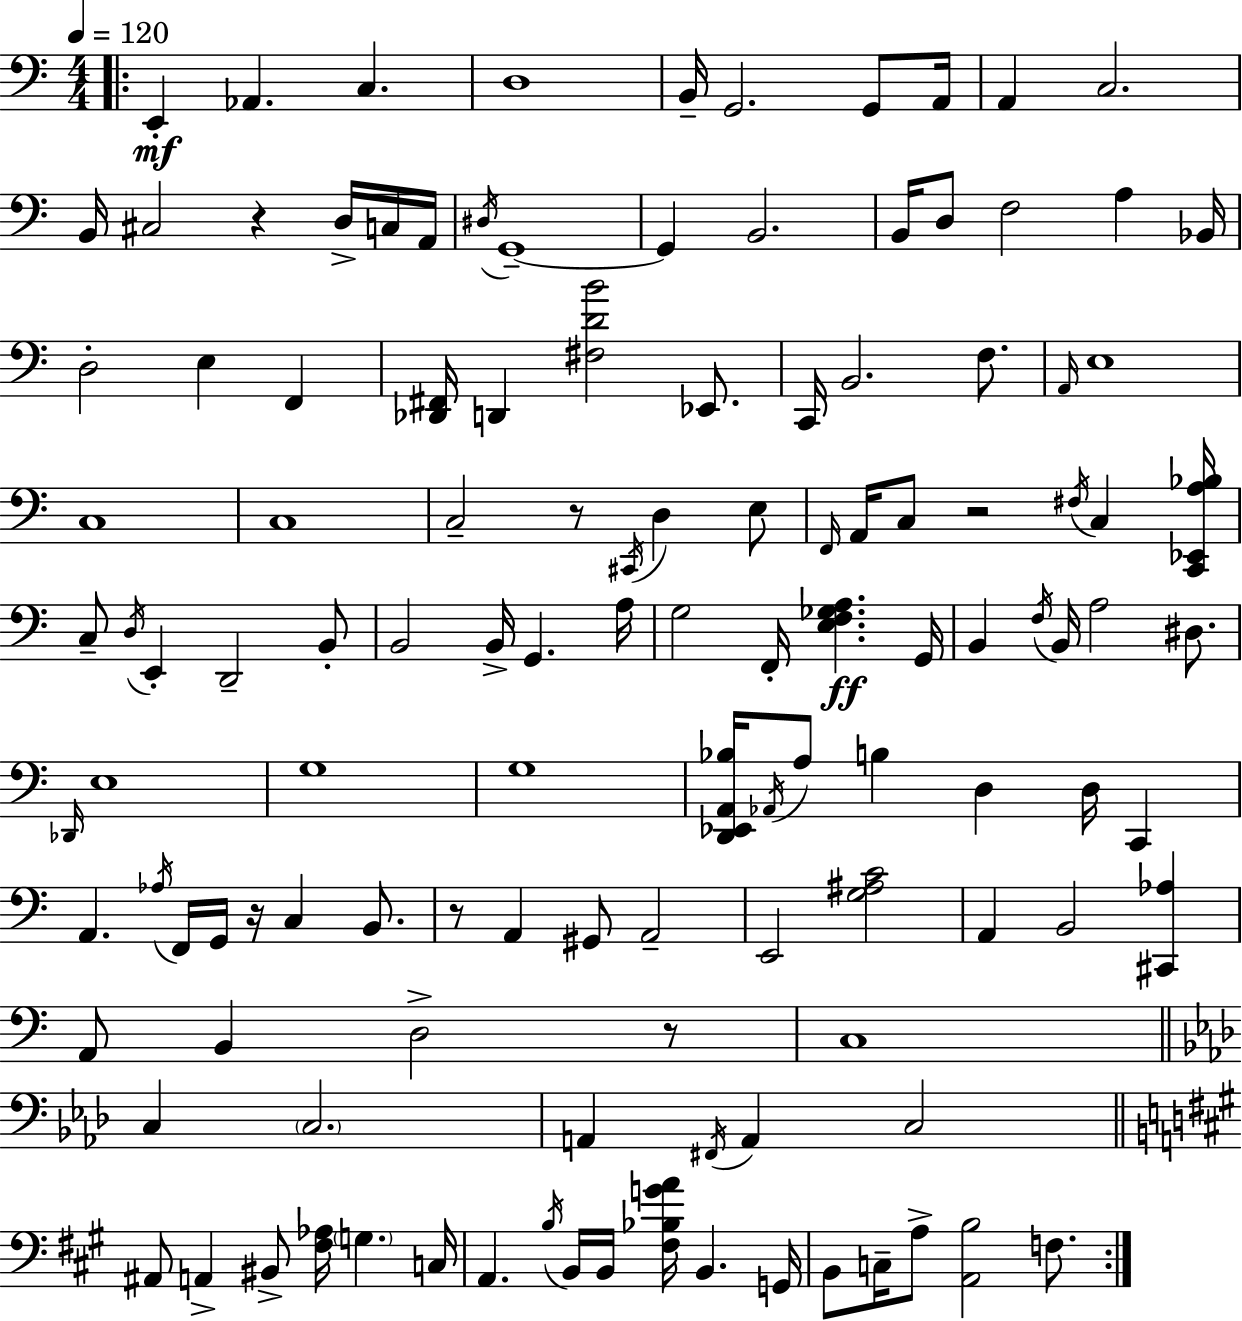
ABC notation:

X:1
T:
M:4/4
L:1/8
Q:1/4=120
K:Am clef=bass
|: !mf!.E,,2 _A,,3 C,3 | D,8 | !tenuto!B,,/2 G,,6 G,, A,,/2 | A,,2 C,6 |
B,,/2 ^C,4 z2 !accent!D,/2 =C,/2 A,,/2 | {/^D,/2} !tenuto!G,,8- | G,,2 B,,6 | B,,/2 D, F,4 A,2 _B,,/2 |
.D,4 E,2 F,,2 | [_D,,^F,,]/2 =D,,2 [^F,=DB]4 _E,,3/2 | C,,/2 B,,6 F,3/2 | {A,,/2} E,8 |
C,8 | C,8 | !tenuto!C,4 z {/^C,,/2} D,2 E, | {F,,/2} A,,/2 C, z4 {/^F,/2} C,2 [C,,_E,,A,_B,]/2 |
!tenuto!C, {/D,/2} .E,,2 !tenuto!D,,4 .B,, | B,,4 !accent!B,,/2 G,,3 A,/2 | G,4 .F,,/2 !ff![E,F,_G,A,]3 =G,,/2 | B,,2 {/F,/2} B,,/2 A,4 ^D,3/2 |
{_D,,/2} E,8 | G,8 | G,8 | [D,,_E,,A,,_B,]/2 {/_A,,/2} =A, =B,2 D,2 D,/2 C,,2 |
A,,3 {/_A,/2} F,,/2 G,,/2 z/2 C,2 B,,3/2 | z A,,2 ^G,, !tenuto!A,,4 | E,,4 [G,^A,C]4 | A,,2 B,,4 [^C,,_A,]2 |
A,, B,,2 !accent!D,4 z | C,8 ||
K:Ab clef=bass
C,2 C,6 | =A,,2 {/^F,,/2} =A,,2 C,4 ||
K:A clef=bass
^A,, !accent!=A,,2 !accent!^B,, [F,_A,]/2 =G,3 =C,/2 | A,,3 {/B,/2} B,,/2 B,,/2 [F,_B,=GA]/2 =B,,3 =G,,/2 | B,, !tenuto!=C,/2 !accent!A, [A,,B,]4 =F,3/2 :|